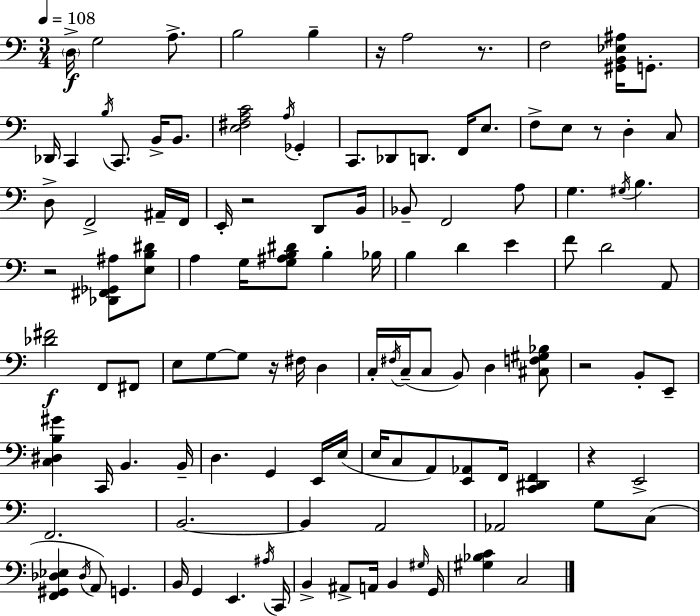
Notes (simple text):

D3/s G3/h A3/e. B3/h B3/q R/s A3/h R/e. F3/h [G#2,B2,Eb3,A#3]/s G2/e. Db2/s C2/q {B3/s} C2/e. B2/s B2/e. [E3,F#3,A3,C4]/h {A3/s} Gb2/q C2/e. Db2/e D2/e. F2/s E3/e. F3/e E3/e R/e D3/q C3/e D3/e F2/h A#2/s F2/s E2/s R/h D2/e B2/s Bb2/e F2/h A3/e G3/q. {G#3/s} B3/q. R/h [Db2,F#2,Gb2,A#3]/e [E3,B3,D#4]/e A3/q G3/s [G3,A#3,B3,D#4]/e B3/q Bb3/s B3/q D4/q E4/q F4/e D4/h A2/e [Db4,F#4]/h F2/e F#2/e E3/e G3/e G3/e R/s F#3/s D3/q C3/s {F#3/s} C3/s C3/e B2/e D3/q [C#3,F3,G#3,Bb3]/e R/h B2/e E2/e [C3,D#3,B3,G#4]/q C2/s B2/q. B2/s D3/q. G2/q E2/s E3/s E3/s C3/e A2/e [E2,Ab2]/e F2/s [C2,D#2,F2]/q R/q E2/h F2/h. B2/h. B2/q A2/h Ab2/h G3/e C3/e [F2,G#2,Db3,Eb3]/q {Db3/s} A2/e G2/q. B2/s G2/q E2/q. {A#3/s} C2/s B2/q A#2/e A2/s B2/q {G#3/s} G2/s [G#3,Bb3,C4]/q C3/h